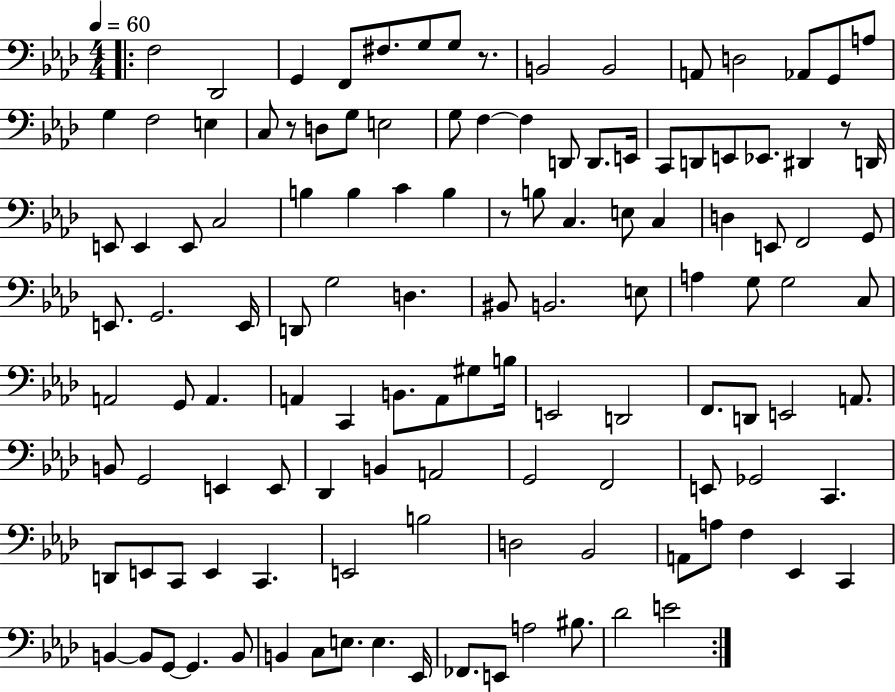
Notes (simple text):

F3/h Db2/h G2/q F2/e F#3/e. G3/e G3/e R/e. B2/h B2/h A2/e D3/h Ab2/e G2/e A3/e G3/q F3/h E3/q C3/e R/e D3/e G3/e E3/h G3/e F3/q F3/q D2/e D2/e. E2/s C2/e D2/e E2/e Eb2/e. D#2/q R/e D2/s E2/e E2/q E2/e C3/h B3/q B3/q C4/q B3/q R/e B3/e C3/q. E3/e C3/q D3/q E2/e F2/h G2/e E2/e. G2/h. E2/s D2/e G3/h D3/q. B#2/e B2/h. E3/e A3/q G3/e G3/h C3/e A2/h G2/e A2/q. A2/q C2/q B2/e. A2/e G#3/e B3/s E2/h D2/h F2/e. D2/e E2/h A2/e. B2/e G2/h E2/q E2/e Db2/q B2/q A2/h G2/h F2/h E2/e Gb2/h C2/q. D2/e E2/e C2/e E2/q C2/q. E2/h B3/h D3/h Bb2/h A2/e A3/e F3/q Eb2/q C2/q B2/q B2/e G2/e G2/q. B2/e B2/q C3/e E3/e. E3/q. Eb2/s Fb2/e. E2/e A3/h B#3/e. Db4/h E4/h